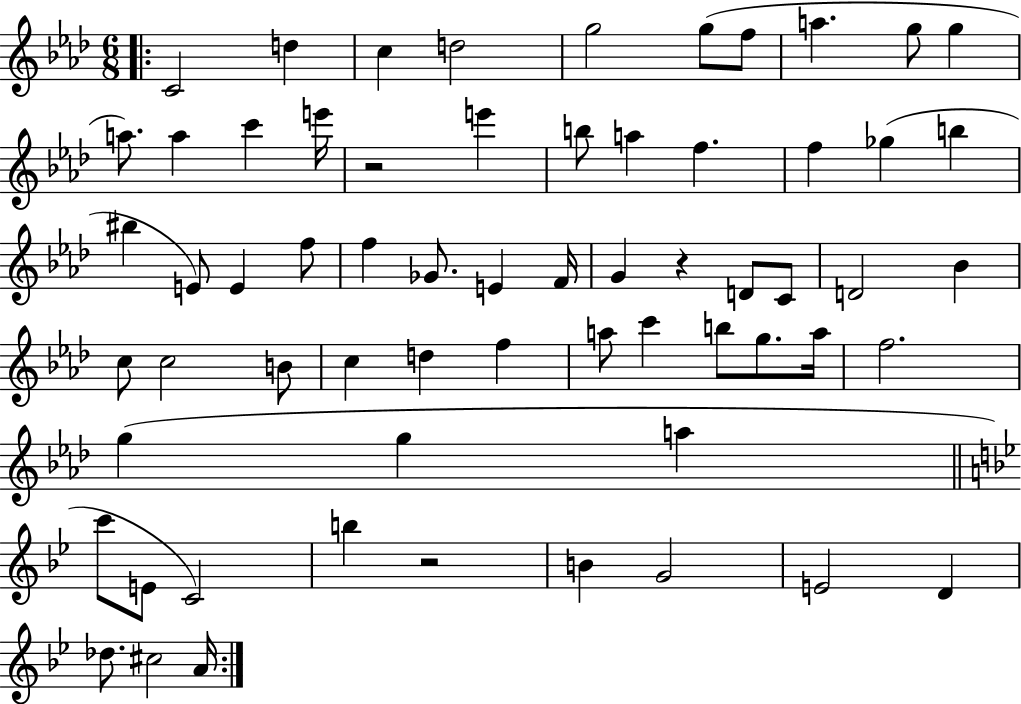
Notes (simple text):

C4/h D5/q C5/q D5/h G5/h G5/e F5/e A5/q. G5/e G5/q A5/e. A5/q C6/q E6/s R/h E6/q B5/e A5/q F5/q. F5/q Gb5/q B5/q B#5/q E4/e E4/q F5/e F5/q Gb4/e. E4/q F4/s G4/q R/q D4/e C4/e D4/h Bb4/q C5/e C5/h B4/e C5/q D5/q F5/q A5/e C6/q B5/e G5/e. A5/s F5/h. G5/q G5/q A5/q C6/e E4/e C4/h B5/q R/h B4/q G4/h E4/h D4/q Db5/e. C#5/h A4/s